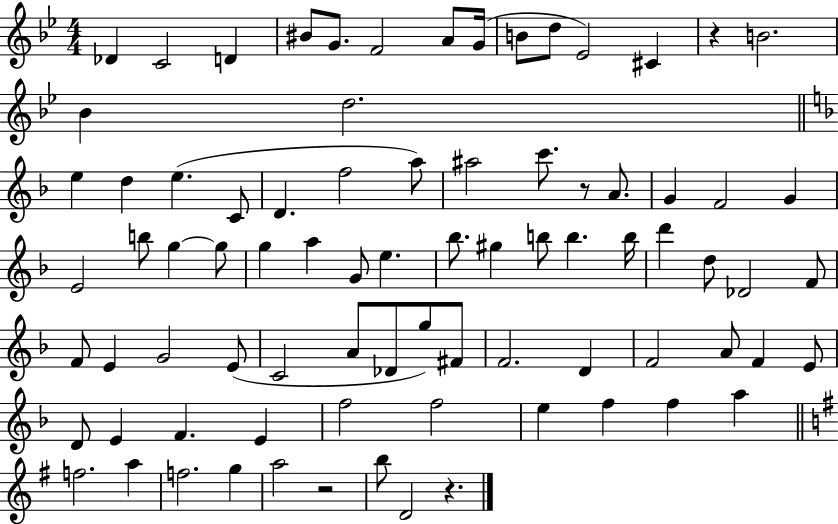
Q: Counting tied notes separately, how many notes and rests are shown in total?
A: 81